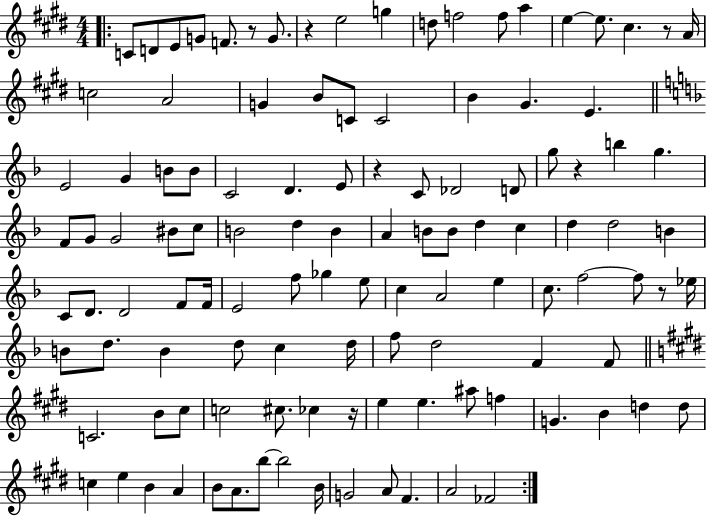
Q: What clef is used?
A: treble